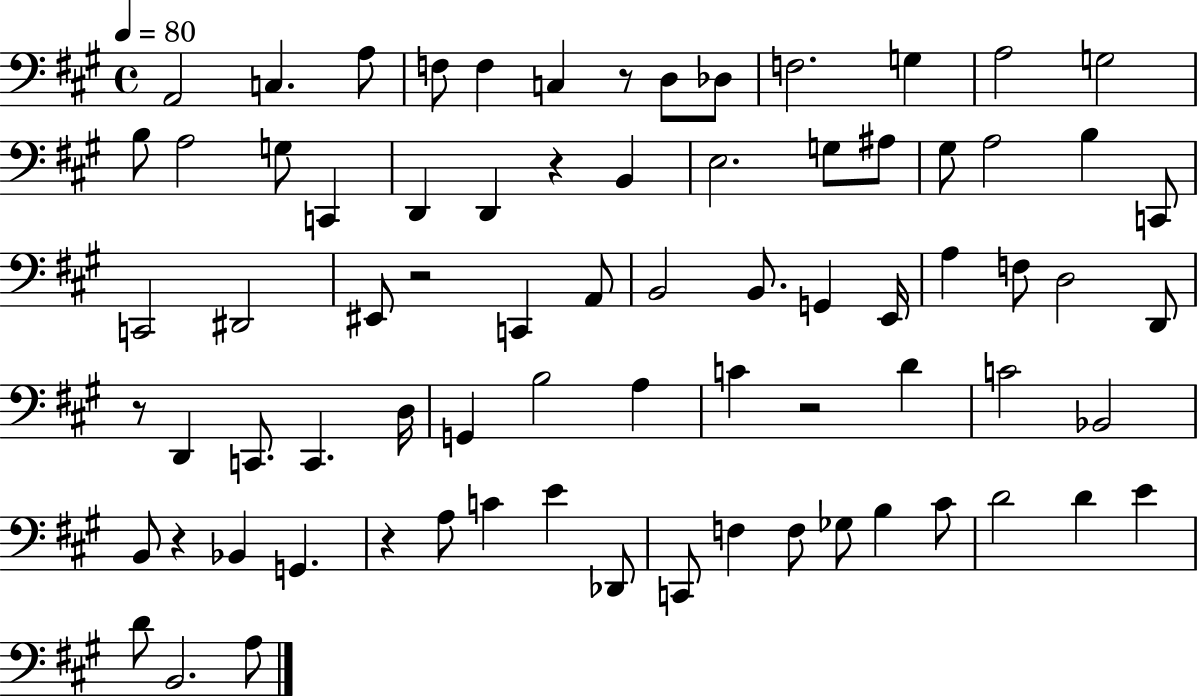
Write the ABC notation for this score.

X:1
T:
M:C
L:1/8
Q:1/4=80
K:A clef=bass
A,,4 =C,3 A, | =F, =F,2 =C,2 z D, _D, | =F,6 =G,2 | A,4 =G,4 |
B, A,4 =G, =C,,2 | D,,2 D,,2 z2 B,,2 | E,6 =G, ^A, | G, A,4 B,2 =C,, |
=C,,4 ^D,,4 | ^E,, z4 =C,,2 A,, | B,,4 B,,3/2 =G,,2 E,,/2 | A,2 =F, D,4 D,, |
z D,,2 =C,,3/2 =C,,3 D,/2 | =G,,2 B,4 A,2 | =C2 z4 D2 | =C4 _B,,4 |
B,, z2 _B,,2 =G,,3 | z2 A, =C2 E2 _D,, | =C,, =F,2 =F, _G, B,2 ^C | D4 D2 E2 |
D B,,6 A, |]